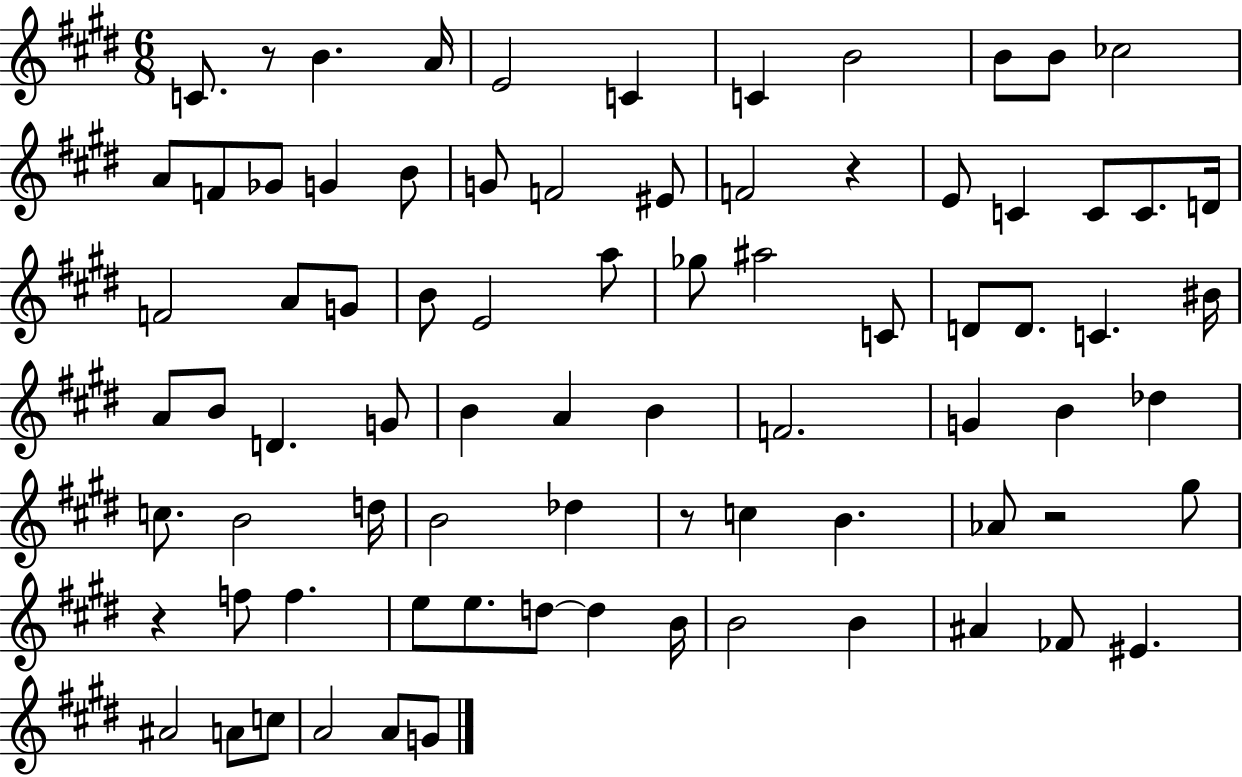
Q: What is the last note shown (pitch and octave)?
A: G4